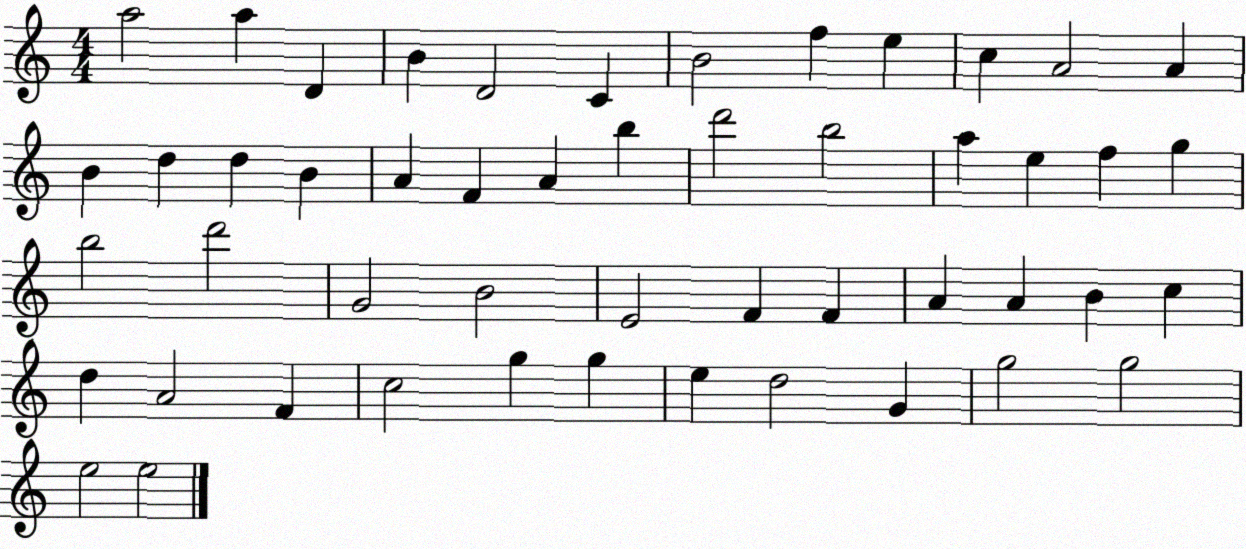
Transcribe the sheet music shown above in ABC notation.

X:1
T:
M:4/4
L:1/8
K:C
a4 a2 D2 | B2 D4 C2 | B4 f2 e2 | c2 A4 A2 |
B2 d2 d2 B2 | A2 F2 A2 b2 | d'4 b4 | a2 e2 f2 g2 |
b4 d'4 | G4 B4 | E4 F2 F2 | A2 A2 B2 c2 |
d2 A4 F2 | c4 g2 g2 | e2 d4 G2 | g4 g4 |
e4 e4 |]